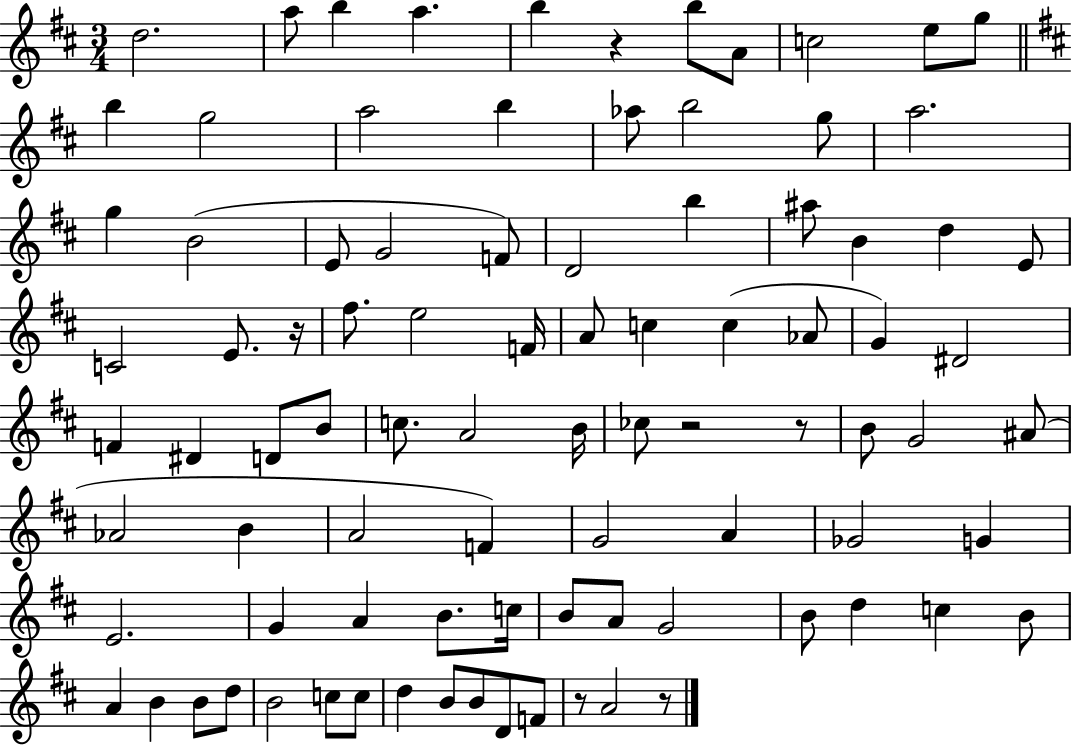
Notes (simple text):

D5/h. A5/e B5/q A5/q. B5/q R/q B5/e A4/e C5/h E5/e G5/e B5/q G5/h A5/h B5/q Ab5/e B5/h G5/e A5/h. G5/q B4/h E4/e G4/h F4/e D4/h B5/q A#5/e B4/q D5/q E4/e C4/h E4/e. R/s F#5/e. E5/h F4/s A4/e C5/q C5/q Ab4/e G4/q D#4/h F4/q D#4/q D4/e B4/e C5/e. A4/h B4/s Cb5/e R/h R/e B4/e G4/h A#4/e Ab4/h B4/q A4/h F4/q G4/h A4/q Gb4/h G4/q E4/h. G4/q A4/q B4/e. C5/s B4/e A4/e G4/h B4/e D5/q C5/q B4/e A4/q B4/q B4/e D5/e B4/h C5/e C5/e D5/q B4/e B4/e D4/e F4/e R/e A4/h R/e